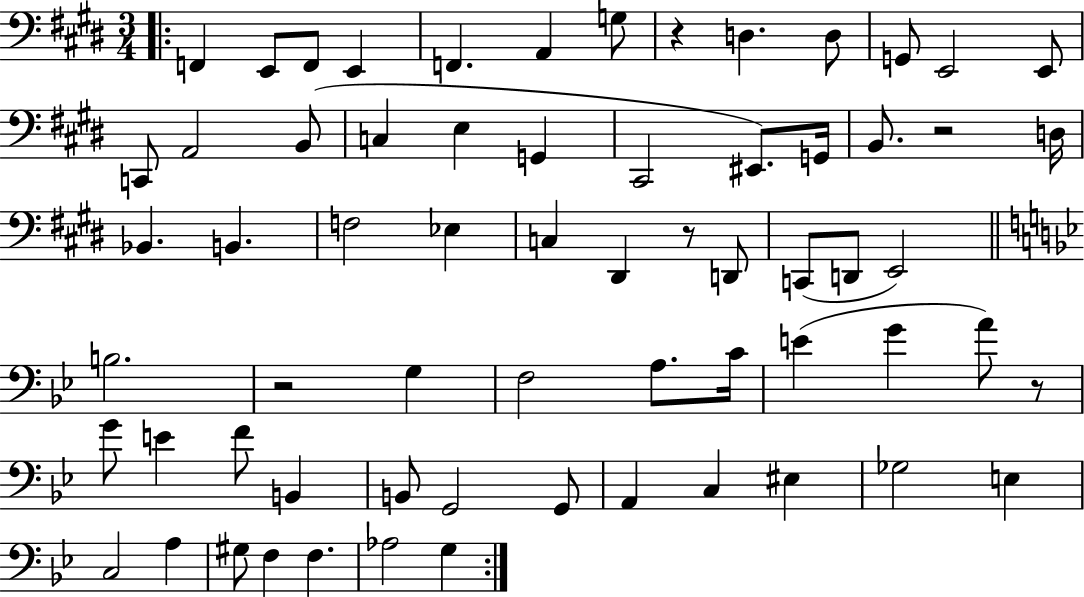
{
  \clef bass
  \numericTimeSignature
  \time 3/4
  \key e \major
  \repeat volta 2 { \bar ".|:" f,4 e,8 f,8 e,4 | f,4. a,4 g8 | r4 d4. d8 | g,8 e,2 e,8 | \break c,8 a,2 b,8( | c4 e4 g,4 | cis,2 eis,8.) g,16 | b,8. r2 d16 | \break bes,4. b,4. | f2 ees4 | c4 dis,4 r8 d,8 | c,8( d,8 e,2) | \break \bar "||" \break \key bes \major b2. | r2 g4 | f2 a8. c'16 | e'4( g'4 a'8) r8 | \break g'8 e'4 f'8 b,4 | b,8 g,2 g,8 | a,4 c4 eis4 | ges2 e4 | \break c2 a4 | gis8 f4 f4. | aes2 g4 | }
}